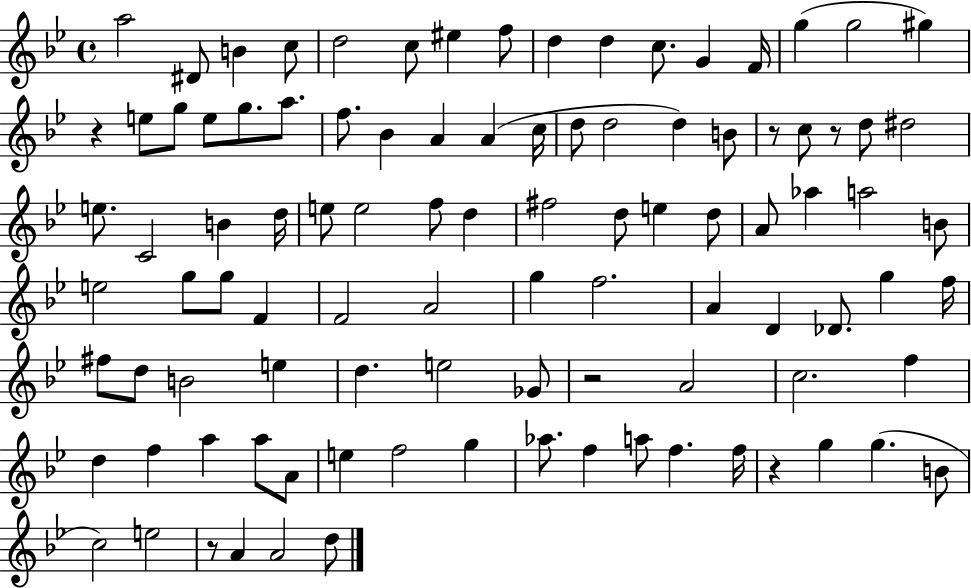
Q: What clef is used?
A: treble